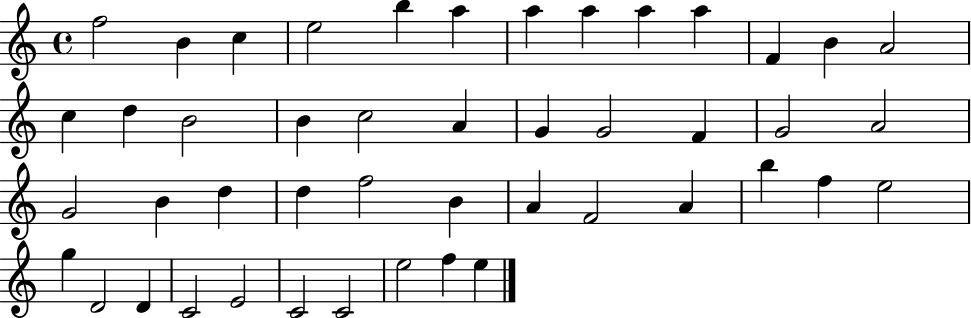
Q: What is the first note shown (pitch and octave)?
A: F5